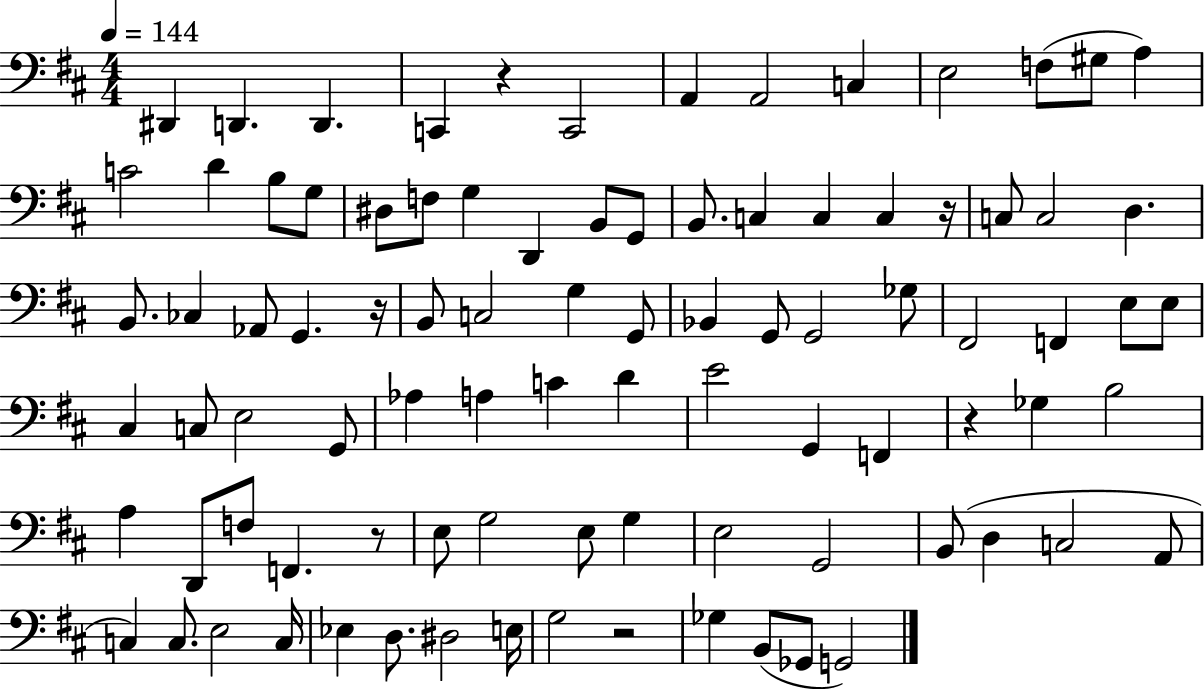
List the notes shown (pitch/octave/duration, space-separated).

D#2/q D2/q. D2/q. C2/q R/q C2/h A2/q A2/h C3/q E3/h F3/e G#3/e A3/q C4/h D4/q B3/e G3/e D#3/e F3/e G3/q D2/q B2/e G2/e B2/e. C3/q C3/q C3/q R/s C3/e C3/h D3/q. B2/e. Cb3/q Ab2/e G2/q. R/s B2/e C3/h G3/q G2/e Bb2/q G2/e G2/h Gb3/e F#2/h F2/q E3/e E3/e C#3/q C3/e E3/h G2/e Ab3/q A3/q C4/q D4/q E4/h G2/q F2/q R/q Gb3/q B3/h A3/q D2/e F3/e F2/q. R/e E3/e G3/h E3/e G3/q E3/h G2/h B2/e D3/q C3/h A2/e C3/q C3/e. E3/h C3/s Eb3/q D3/e. D#3/h E3/s G3/h R/h Gb3/q B2/e Gb2/e G2/h